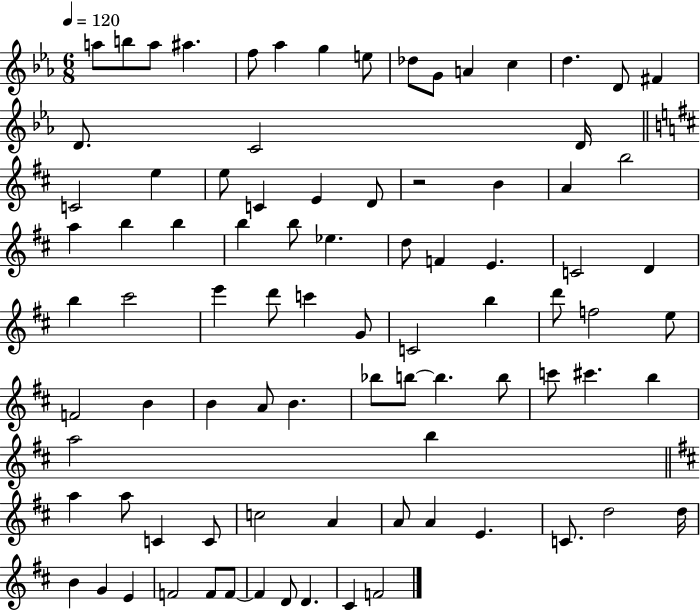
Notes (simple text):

A5/e B5/e A5/e A#5/q. F5/e Ab5/q G5/q E5/e Db5/e G4/e A4/q C5/q D5/q. D4/e F#4/q D4/e. C4/h D4/s C4/h E5/q E5/e C4/q E4/q D4/e R/h B4/q A4/q B5/h A5/q B5/q B5/q B5/q B5/e Eb5/q. D5/e F4/q E4/q. C4/h D4/q B5/q C#6/h E6/q D6/e C6/q G4/e C4/h B5/q D6/e F5/h E5/e F4/h B4/q B4/q A4/e B4/q. Bb5/e B5/e B5/q. B5/e C6/e C#6/q. B5/q A5/h B5/q A5/q A5/e C4/q C4/e C5/h A4/q A4/e A4/q E4/q. C4/e. D5/h D5/s B4/q G4/q E4/q F4/h F4/e F4/e F4/q D4/e D4/q. C#4/q F4/h